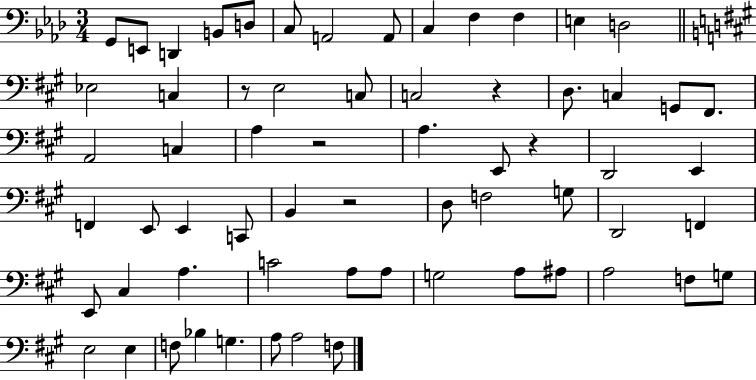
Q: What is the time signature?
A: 3/4